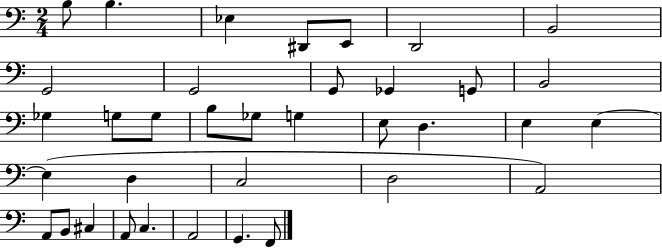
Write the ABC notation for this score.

X:1
T:
M:2/4
L:1/8
K:C clef=bass
B, B,3 | _E,2 ^D,, =E,, | D,,4 | B,,4 |
G,,4 | G,,4 | G,, _G,,2 =G,, | B,,4 |
_G,2 =G, =G, | B, _G, =G,2 | E, D,3 | E,2 E,2- |
(E,2 D,2 | C,4 | D,4 | A,,4) |
A,, B,, ^C,2 | A,, C,3 | A,,4 | G,,3 F,, |]